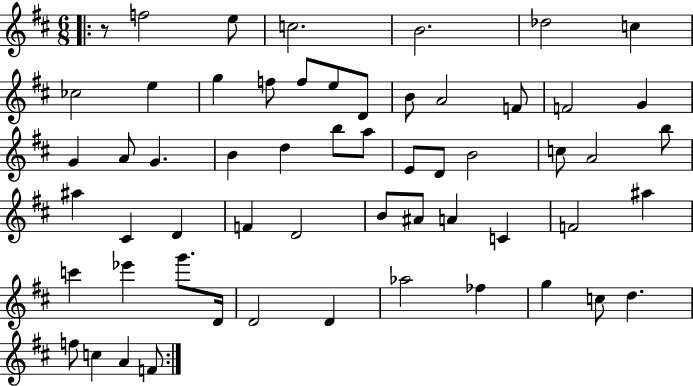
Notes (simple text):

R/e F5/h E5/e C5/h. B4/h. Db5/h C5/q Cb5/h E5/q G5/q F5/e F5/e E5/e D4/e B4/e A4/h F4/e F4/h G4/q G4/q A4/e G4/q. B4/q D5/q B5/e A5/e E4/e D4/e B4/h C5/e A4/h B5/e A#5/q C#4/q D4/q F4/q D4/h B4/e A#4/e A4/q C4/q F4/h A#5/q C6/q Eb6/q G6/e. D4/s D4/h D4/q Ab5/h Fb5/q G5/q C5/e D5/q. F5/e C5/q A4/q F4/e